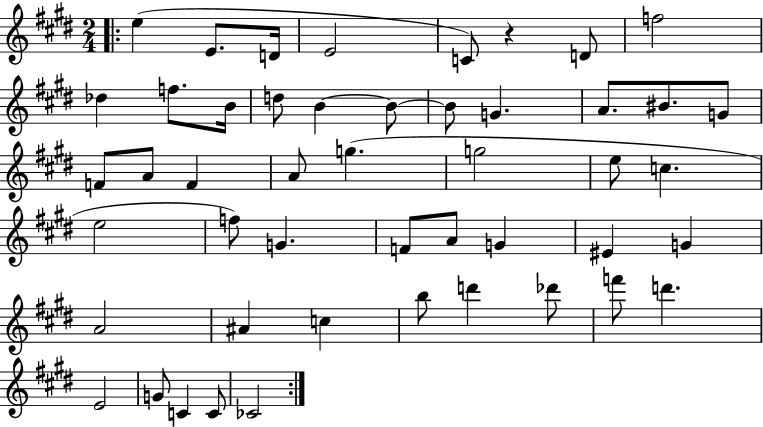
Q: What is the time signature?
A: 2/4